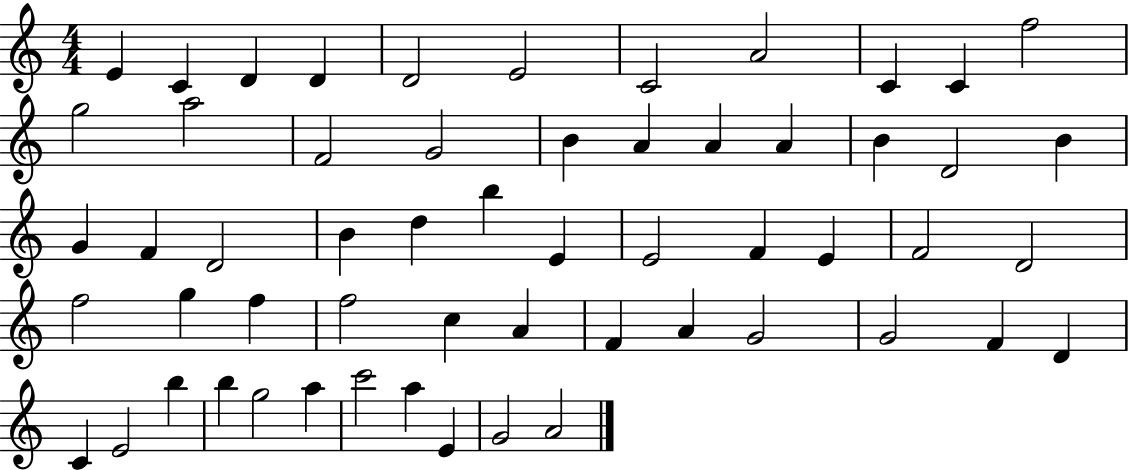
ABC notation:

X:1
T:
M:4/4
L:1/8
K:C
E2 C2 D2 D2 | D4 E4 | C4 A4 | C2 C2 f4 |
g4 a4 | F4 G4 | B2 A2 A2 A2 | B2 D4 B2 |
G2 F2 D4 | B2 d2 b2 E2 | E4 F2 E2 | F4 D4 |
f4 g2 f2 | f4 c2 A2 | F2 A2 G4 | G4 F2 D2 |
C2 E4 b2 | b2 g4 a2 | c'4 a2 E2 | G4 A4 |]